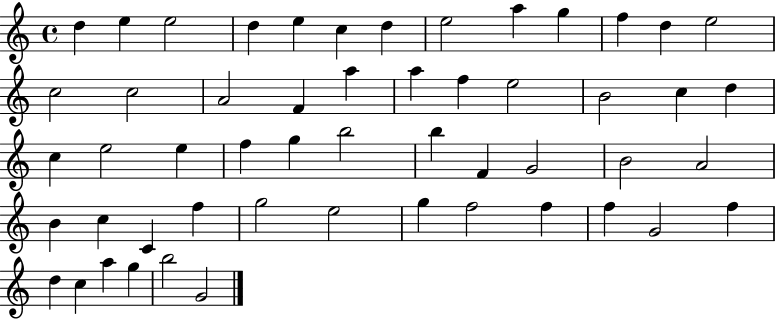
X:1
T:
M:C
L:1/8
K:C
d2 e2 e4 | d2 e2 c2 d2 | e4 a2 g2 | f2 d2 e4 |
c4 c4 | A4 F2 a2 | a2 f2 e4 | B4 c2 d2 |
c2 e4 e2 | f2 g2 b4 | b2 F2 G4 | B4 A4 |
B2 c2 C2 f2 | g4 e4 | g2 f4 f2 | f2 G4 f2 |
d2 c2 a2 g2 | b4 G4 |]